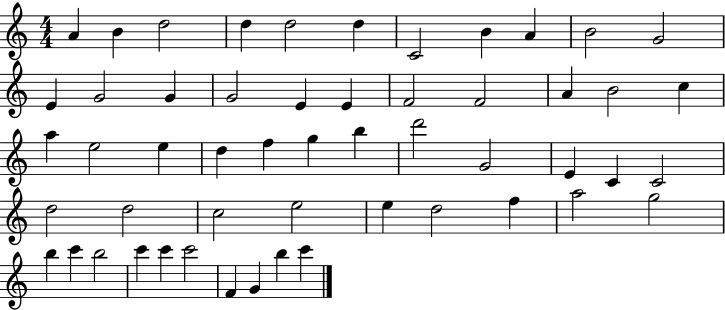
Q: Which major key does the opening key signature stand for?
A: C major